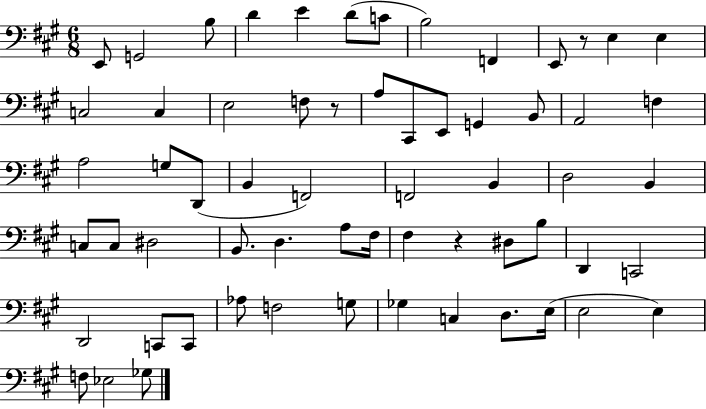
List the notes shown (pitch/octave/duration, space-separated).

E2/e G2/h B3/e D4/q E4/q D4/e C4/e B3/h F2/q E2/e R/e E3/q E3/q C3/h C3/q E3/h F3/e R/e A3/e C#2/e E2/e G2/q B2/e A2/h F3/q A3/h G3/e D2/e B2/q F2/h F2/h B2/q D3/h B2/q C3/e C3/e D#3/h B2/e. D3/q. A3/e F#3/s F#3/q R/q D#3/e B3/e D2/q C2/h D2/h C2/e C2/e Ab3/e F3/h G3/e Gb3/q C3/q D3/e. E3/s E3/h E3/q F3/e Eb3/h Gb3/e